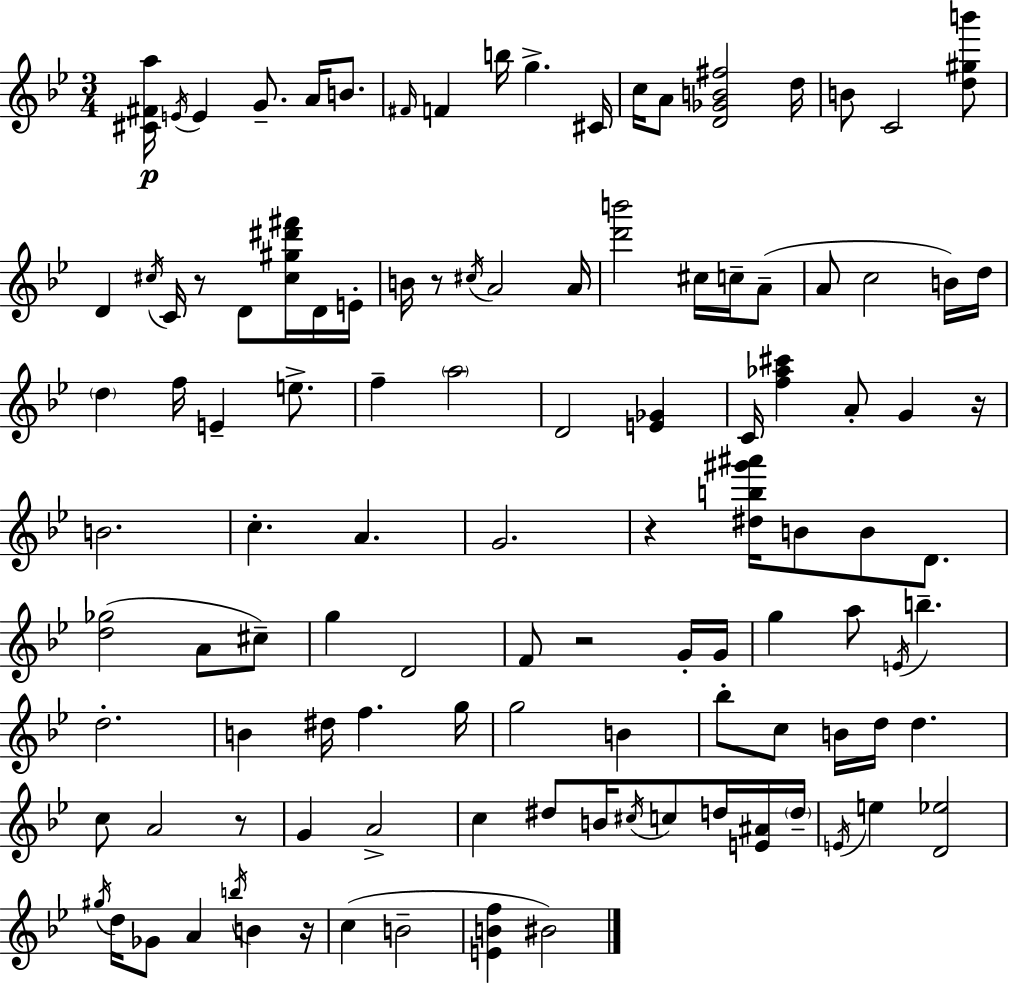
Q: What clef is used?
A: treble